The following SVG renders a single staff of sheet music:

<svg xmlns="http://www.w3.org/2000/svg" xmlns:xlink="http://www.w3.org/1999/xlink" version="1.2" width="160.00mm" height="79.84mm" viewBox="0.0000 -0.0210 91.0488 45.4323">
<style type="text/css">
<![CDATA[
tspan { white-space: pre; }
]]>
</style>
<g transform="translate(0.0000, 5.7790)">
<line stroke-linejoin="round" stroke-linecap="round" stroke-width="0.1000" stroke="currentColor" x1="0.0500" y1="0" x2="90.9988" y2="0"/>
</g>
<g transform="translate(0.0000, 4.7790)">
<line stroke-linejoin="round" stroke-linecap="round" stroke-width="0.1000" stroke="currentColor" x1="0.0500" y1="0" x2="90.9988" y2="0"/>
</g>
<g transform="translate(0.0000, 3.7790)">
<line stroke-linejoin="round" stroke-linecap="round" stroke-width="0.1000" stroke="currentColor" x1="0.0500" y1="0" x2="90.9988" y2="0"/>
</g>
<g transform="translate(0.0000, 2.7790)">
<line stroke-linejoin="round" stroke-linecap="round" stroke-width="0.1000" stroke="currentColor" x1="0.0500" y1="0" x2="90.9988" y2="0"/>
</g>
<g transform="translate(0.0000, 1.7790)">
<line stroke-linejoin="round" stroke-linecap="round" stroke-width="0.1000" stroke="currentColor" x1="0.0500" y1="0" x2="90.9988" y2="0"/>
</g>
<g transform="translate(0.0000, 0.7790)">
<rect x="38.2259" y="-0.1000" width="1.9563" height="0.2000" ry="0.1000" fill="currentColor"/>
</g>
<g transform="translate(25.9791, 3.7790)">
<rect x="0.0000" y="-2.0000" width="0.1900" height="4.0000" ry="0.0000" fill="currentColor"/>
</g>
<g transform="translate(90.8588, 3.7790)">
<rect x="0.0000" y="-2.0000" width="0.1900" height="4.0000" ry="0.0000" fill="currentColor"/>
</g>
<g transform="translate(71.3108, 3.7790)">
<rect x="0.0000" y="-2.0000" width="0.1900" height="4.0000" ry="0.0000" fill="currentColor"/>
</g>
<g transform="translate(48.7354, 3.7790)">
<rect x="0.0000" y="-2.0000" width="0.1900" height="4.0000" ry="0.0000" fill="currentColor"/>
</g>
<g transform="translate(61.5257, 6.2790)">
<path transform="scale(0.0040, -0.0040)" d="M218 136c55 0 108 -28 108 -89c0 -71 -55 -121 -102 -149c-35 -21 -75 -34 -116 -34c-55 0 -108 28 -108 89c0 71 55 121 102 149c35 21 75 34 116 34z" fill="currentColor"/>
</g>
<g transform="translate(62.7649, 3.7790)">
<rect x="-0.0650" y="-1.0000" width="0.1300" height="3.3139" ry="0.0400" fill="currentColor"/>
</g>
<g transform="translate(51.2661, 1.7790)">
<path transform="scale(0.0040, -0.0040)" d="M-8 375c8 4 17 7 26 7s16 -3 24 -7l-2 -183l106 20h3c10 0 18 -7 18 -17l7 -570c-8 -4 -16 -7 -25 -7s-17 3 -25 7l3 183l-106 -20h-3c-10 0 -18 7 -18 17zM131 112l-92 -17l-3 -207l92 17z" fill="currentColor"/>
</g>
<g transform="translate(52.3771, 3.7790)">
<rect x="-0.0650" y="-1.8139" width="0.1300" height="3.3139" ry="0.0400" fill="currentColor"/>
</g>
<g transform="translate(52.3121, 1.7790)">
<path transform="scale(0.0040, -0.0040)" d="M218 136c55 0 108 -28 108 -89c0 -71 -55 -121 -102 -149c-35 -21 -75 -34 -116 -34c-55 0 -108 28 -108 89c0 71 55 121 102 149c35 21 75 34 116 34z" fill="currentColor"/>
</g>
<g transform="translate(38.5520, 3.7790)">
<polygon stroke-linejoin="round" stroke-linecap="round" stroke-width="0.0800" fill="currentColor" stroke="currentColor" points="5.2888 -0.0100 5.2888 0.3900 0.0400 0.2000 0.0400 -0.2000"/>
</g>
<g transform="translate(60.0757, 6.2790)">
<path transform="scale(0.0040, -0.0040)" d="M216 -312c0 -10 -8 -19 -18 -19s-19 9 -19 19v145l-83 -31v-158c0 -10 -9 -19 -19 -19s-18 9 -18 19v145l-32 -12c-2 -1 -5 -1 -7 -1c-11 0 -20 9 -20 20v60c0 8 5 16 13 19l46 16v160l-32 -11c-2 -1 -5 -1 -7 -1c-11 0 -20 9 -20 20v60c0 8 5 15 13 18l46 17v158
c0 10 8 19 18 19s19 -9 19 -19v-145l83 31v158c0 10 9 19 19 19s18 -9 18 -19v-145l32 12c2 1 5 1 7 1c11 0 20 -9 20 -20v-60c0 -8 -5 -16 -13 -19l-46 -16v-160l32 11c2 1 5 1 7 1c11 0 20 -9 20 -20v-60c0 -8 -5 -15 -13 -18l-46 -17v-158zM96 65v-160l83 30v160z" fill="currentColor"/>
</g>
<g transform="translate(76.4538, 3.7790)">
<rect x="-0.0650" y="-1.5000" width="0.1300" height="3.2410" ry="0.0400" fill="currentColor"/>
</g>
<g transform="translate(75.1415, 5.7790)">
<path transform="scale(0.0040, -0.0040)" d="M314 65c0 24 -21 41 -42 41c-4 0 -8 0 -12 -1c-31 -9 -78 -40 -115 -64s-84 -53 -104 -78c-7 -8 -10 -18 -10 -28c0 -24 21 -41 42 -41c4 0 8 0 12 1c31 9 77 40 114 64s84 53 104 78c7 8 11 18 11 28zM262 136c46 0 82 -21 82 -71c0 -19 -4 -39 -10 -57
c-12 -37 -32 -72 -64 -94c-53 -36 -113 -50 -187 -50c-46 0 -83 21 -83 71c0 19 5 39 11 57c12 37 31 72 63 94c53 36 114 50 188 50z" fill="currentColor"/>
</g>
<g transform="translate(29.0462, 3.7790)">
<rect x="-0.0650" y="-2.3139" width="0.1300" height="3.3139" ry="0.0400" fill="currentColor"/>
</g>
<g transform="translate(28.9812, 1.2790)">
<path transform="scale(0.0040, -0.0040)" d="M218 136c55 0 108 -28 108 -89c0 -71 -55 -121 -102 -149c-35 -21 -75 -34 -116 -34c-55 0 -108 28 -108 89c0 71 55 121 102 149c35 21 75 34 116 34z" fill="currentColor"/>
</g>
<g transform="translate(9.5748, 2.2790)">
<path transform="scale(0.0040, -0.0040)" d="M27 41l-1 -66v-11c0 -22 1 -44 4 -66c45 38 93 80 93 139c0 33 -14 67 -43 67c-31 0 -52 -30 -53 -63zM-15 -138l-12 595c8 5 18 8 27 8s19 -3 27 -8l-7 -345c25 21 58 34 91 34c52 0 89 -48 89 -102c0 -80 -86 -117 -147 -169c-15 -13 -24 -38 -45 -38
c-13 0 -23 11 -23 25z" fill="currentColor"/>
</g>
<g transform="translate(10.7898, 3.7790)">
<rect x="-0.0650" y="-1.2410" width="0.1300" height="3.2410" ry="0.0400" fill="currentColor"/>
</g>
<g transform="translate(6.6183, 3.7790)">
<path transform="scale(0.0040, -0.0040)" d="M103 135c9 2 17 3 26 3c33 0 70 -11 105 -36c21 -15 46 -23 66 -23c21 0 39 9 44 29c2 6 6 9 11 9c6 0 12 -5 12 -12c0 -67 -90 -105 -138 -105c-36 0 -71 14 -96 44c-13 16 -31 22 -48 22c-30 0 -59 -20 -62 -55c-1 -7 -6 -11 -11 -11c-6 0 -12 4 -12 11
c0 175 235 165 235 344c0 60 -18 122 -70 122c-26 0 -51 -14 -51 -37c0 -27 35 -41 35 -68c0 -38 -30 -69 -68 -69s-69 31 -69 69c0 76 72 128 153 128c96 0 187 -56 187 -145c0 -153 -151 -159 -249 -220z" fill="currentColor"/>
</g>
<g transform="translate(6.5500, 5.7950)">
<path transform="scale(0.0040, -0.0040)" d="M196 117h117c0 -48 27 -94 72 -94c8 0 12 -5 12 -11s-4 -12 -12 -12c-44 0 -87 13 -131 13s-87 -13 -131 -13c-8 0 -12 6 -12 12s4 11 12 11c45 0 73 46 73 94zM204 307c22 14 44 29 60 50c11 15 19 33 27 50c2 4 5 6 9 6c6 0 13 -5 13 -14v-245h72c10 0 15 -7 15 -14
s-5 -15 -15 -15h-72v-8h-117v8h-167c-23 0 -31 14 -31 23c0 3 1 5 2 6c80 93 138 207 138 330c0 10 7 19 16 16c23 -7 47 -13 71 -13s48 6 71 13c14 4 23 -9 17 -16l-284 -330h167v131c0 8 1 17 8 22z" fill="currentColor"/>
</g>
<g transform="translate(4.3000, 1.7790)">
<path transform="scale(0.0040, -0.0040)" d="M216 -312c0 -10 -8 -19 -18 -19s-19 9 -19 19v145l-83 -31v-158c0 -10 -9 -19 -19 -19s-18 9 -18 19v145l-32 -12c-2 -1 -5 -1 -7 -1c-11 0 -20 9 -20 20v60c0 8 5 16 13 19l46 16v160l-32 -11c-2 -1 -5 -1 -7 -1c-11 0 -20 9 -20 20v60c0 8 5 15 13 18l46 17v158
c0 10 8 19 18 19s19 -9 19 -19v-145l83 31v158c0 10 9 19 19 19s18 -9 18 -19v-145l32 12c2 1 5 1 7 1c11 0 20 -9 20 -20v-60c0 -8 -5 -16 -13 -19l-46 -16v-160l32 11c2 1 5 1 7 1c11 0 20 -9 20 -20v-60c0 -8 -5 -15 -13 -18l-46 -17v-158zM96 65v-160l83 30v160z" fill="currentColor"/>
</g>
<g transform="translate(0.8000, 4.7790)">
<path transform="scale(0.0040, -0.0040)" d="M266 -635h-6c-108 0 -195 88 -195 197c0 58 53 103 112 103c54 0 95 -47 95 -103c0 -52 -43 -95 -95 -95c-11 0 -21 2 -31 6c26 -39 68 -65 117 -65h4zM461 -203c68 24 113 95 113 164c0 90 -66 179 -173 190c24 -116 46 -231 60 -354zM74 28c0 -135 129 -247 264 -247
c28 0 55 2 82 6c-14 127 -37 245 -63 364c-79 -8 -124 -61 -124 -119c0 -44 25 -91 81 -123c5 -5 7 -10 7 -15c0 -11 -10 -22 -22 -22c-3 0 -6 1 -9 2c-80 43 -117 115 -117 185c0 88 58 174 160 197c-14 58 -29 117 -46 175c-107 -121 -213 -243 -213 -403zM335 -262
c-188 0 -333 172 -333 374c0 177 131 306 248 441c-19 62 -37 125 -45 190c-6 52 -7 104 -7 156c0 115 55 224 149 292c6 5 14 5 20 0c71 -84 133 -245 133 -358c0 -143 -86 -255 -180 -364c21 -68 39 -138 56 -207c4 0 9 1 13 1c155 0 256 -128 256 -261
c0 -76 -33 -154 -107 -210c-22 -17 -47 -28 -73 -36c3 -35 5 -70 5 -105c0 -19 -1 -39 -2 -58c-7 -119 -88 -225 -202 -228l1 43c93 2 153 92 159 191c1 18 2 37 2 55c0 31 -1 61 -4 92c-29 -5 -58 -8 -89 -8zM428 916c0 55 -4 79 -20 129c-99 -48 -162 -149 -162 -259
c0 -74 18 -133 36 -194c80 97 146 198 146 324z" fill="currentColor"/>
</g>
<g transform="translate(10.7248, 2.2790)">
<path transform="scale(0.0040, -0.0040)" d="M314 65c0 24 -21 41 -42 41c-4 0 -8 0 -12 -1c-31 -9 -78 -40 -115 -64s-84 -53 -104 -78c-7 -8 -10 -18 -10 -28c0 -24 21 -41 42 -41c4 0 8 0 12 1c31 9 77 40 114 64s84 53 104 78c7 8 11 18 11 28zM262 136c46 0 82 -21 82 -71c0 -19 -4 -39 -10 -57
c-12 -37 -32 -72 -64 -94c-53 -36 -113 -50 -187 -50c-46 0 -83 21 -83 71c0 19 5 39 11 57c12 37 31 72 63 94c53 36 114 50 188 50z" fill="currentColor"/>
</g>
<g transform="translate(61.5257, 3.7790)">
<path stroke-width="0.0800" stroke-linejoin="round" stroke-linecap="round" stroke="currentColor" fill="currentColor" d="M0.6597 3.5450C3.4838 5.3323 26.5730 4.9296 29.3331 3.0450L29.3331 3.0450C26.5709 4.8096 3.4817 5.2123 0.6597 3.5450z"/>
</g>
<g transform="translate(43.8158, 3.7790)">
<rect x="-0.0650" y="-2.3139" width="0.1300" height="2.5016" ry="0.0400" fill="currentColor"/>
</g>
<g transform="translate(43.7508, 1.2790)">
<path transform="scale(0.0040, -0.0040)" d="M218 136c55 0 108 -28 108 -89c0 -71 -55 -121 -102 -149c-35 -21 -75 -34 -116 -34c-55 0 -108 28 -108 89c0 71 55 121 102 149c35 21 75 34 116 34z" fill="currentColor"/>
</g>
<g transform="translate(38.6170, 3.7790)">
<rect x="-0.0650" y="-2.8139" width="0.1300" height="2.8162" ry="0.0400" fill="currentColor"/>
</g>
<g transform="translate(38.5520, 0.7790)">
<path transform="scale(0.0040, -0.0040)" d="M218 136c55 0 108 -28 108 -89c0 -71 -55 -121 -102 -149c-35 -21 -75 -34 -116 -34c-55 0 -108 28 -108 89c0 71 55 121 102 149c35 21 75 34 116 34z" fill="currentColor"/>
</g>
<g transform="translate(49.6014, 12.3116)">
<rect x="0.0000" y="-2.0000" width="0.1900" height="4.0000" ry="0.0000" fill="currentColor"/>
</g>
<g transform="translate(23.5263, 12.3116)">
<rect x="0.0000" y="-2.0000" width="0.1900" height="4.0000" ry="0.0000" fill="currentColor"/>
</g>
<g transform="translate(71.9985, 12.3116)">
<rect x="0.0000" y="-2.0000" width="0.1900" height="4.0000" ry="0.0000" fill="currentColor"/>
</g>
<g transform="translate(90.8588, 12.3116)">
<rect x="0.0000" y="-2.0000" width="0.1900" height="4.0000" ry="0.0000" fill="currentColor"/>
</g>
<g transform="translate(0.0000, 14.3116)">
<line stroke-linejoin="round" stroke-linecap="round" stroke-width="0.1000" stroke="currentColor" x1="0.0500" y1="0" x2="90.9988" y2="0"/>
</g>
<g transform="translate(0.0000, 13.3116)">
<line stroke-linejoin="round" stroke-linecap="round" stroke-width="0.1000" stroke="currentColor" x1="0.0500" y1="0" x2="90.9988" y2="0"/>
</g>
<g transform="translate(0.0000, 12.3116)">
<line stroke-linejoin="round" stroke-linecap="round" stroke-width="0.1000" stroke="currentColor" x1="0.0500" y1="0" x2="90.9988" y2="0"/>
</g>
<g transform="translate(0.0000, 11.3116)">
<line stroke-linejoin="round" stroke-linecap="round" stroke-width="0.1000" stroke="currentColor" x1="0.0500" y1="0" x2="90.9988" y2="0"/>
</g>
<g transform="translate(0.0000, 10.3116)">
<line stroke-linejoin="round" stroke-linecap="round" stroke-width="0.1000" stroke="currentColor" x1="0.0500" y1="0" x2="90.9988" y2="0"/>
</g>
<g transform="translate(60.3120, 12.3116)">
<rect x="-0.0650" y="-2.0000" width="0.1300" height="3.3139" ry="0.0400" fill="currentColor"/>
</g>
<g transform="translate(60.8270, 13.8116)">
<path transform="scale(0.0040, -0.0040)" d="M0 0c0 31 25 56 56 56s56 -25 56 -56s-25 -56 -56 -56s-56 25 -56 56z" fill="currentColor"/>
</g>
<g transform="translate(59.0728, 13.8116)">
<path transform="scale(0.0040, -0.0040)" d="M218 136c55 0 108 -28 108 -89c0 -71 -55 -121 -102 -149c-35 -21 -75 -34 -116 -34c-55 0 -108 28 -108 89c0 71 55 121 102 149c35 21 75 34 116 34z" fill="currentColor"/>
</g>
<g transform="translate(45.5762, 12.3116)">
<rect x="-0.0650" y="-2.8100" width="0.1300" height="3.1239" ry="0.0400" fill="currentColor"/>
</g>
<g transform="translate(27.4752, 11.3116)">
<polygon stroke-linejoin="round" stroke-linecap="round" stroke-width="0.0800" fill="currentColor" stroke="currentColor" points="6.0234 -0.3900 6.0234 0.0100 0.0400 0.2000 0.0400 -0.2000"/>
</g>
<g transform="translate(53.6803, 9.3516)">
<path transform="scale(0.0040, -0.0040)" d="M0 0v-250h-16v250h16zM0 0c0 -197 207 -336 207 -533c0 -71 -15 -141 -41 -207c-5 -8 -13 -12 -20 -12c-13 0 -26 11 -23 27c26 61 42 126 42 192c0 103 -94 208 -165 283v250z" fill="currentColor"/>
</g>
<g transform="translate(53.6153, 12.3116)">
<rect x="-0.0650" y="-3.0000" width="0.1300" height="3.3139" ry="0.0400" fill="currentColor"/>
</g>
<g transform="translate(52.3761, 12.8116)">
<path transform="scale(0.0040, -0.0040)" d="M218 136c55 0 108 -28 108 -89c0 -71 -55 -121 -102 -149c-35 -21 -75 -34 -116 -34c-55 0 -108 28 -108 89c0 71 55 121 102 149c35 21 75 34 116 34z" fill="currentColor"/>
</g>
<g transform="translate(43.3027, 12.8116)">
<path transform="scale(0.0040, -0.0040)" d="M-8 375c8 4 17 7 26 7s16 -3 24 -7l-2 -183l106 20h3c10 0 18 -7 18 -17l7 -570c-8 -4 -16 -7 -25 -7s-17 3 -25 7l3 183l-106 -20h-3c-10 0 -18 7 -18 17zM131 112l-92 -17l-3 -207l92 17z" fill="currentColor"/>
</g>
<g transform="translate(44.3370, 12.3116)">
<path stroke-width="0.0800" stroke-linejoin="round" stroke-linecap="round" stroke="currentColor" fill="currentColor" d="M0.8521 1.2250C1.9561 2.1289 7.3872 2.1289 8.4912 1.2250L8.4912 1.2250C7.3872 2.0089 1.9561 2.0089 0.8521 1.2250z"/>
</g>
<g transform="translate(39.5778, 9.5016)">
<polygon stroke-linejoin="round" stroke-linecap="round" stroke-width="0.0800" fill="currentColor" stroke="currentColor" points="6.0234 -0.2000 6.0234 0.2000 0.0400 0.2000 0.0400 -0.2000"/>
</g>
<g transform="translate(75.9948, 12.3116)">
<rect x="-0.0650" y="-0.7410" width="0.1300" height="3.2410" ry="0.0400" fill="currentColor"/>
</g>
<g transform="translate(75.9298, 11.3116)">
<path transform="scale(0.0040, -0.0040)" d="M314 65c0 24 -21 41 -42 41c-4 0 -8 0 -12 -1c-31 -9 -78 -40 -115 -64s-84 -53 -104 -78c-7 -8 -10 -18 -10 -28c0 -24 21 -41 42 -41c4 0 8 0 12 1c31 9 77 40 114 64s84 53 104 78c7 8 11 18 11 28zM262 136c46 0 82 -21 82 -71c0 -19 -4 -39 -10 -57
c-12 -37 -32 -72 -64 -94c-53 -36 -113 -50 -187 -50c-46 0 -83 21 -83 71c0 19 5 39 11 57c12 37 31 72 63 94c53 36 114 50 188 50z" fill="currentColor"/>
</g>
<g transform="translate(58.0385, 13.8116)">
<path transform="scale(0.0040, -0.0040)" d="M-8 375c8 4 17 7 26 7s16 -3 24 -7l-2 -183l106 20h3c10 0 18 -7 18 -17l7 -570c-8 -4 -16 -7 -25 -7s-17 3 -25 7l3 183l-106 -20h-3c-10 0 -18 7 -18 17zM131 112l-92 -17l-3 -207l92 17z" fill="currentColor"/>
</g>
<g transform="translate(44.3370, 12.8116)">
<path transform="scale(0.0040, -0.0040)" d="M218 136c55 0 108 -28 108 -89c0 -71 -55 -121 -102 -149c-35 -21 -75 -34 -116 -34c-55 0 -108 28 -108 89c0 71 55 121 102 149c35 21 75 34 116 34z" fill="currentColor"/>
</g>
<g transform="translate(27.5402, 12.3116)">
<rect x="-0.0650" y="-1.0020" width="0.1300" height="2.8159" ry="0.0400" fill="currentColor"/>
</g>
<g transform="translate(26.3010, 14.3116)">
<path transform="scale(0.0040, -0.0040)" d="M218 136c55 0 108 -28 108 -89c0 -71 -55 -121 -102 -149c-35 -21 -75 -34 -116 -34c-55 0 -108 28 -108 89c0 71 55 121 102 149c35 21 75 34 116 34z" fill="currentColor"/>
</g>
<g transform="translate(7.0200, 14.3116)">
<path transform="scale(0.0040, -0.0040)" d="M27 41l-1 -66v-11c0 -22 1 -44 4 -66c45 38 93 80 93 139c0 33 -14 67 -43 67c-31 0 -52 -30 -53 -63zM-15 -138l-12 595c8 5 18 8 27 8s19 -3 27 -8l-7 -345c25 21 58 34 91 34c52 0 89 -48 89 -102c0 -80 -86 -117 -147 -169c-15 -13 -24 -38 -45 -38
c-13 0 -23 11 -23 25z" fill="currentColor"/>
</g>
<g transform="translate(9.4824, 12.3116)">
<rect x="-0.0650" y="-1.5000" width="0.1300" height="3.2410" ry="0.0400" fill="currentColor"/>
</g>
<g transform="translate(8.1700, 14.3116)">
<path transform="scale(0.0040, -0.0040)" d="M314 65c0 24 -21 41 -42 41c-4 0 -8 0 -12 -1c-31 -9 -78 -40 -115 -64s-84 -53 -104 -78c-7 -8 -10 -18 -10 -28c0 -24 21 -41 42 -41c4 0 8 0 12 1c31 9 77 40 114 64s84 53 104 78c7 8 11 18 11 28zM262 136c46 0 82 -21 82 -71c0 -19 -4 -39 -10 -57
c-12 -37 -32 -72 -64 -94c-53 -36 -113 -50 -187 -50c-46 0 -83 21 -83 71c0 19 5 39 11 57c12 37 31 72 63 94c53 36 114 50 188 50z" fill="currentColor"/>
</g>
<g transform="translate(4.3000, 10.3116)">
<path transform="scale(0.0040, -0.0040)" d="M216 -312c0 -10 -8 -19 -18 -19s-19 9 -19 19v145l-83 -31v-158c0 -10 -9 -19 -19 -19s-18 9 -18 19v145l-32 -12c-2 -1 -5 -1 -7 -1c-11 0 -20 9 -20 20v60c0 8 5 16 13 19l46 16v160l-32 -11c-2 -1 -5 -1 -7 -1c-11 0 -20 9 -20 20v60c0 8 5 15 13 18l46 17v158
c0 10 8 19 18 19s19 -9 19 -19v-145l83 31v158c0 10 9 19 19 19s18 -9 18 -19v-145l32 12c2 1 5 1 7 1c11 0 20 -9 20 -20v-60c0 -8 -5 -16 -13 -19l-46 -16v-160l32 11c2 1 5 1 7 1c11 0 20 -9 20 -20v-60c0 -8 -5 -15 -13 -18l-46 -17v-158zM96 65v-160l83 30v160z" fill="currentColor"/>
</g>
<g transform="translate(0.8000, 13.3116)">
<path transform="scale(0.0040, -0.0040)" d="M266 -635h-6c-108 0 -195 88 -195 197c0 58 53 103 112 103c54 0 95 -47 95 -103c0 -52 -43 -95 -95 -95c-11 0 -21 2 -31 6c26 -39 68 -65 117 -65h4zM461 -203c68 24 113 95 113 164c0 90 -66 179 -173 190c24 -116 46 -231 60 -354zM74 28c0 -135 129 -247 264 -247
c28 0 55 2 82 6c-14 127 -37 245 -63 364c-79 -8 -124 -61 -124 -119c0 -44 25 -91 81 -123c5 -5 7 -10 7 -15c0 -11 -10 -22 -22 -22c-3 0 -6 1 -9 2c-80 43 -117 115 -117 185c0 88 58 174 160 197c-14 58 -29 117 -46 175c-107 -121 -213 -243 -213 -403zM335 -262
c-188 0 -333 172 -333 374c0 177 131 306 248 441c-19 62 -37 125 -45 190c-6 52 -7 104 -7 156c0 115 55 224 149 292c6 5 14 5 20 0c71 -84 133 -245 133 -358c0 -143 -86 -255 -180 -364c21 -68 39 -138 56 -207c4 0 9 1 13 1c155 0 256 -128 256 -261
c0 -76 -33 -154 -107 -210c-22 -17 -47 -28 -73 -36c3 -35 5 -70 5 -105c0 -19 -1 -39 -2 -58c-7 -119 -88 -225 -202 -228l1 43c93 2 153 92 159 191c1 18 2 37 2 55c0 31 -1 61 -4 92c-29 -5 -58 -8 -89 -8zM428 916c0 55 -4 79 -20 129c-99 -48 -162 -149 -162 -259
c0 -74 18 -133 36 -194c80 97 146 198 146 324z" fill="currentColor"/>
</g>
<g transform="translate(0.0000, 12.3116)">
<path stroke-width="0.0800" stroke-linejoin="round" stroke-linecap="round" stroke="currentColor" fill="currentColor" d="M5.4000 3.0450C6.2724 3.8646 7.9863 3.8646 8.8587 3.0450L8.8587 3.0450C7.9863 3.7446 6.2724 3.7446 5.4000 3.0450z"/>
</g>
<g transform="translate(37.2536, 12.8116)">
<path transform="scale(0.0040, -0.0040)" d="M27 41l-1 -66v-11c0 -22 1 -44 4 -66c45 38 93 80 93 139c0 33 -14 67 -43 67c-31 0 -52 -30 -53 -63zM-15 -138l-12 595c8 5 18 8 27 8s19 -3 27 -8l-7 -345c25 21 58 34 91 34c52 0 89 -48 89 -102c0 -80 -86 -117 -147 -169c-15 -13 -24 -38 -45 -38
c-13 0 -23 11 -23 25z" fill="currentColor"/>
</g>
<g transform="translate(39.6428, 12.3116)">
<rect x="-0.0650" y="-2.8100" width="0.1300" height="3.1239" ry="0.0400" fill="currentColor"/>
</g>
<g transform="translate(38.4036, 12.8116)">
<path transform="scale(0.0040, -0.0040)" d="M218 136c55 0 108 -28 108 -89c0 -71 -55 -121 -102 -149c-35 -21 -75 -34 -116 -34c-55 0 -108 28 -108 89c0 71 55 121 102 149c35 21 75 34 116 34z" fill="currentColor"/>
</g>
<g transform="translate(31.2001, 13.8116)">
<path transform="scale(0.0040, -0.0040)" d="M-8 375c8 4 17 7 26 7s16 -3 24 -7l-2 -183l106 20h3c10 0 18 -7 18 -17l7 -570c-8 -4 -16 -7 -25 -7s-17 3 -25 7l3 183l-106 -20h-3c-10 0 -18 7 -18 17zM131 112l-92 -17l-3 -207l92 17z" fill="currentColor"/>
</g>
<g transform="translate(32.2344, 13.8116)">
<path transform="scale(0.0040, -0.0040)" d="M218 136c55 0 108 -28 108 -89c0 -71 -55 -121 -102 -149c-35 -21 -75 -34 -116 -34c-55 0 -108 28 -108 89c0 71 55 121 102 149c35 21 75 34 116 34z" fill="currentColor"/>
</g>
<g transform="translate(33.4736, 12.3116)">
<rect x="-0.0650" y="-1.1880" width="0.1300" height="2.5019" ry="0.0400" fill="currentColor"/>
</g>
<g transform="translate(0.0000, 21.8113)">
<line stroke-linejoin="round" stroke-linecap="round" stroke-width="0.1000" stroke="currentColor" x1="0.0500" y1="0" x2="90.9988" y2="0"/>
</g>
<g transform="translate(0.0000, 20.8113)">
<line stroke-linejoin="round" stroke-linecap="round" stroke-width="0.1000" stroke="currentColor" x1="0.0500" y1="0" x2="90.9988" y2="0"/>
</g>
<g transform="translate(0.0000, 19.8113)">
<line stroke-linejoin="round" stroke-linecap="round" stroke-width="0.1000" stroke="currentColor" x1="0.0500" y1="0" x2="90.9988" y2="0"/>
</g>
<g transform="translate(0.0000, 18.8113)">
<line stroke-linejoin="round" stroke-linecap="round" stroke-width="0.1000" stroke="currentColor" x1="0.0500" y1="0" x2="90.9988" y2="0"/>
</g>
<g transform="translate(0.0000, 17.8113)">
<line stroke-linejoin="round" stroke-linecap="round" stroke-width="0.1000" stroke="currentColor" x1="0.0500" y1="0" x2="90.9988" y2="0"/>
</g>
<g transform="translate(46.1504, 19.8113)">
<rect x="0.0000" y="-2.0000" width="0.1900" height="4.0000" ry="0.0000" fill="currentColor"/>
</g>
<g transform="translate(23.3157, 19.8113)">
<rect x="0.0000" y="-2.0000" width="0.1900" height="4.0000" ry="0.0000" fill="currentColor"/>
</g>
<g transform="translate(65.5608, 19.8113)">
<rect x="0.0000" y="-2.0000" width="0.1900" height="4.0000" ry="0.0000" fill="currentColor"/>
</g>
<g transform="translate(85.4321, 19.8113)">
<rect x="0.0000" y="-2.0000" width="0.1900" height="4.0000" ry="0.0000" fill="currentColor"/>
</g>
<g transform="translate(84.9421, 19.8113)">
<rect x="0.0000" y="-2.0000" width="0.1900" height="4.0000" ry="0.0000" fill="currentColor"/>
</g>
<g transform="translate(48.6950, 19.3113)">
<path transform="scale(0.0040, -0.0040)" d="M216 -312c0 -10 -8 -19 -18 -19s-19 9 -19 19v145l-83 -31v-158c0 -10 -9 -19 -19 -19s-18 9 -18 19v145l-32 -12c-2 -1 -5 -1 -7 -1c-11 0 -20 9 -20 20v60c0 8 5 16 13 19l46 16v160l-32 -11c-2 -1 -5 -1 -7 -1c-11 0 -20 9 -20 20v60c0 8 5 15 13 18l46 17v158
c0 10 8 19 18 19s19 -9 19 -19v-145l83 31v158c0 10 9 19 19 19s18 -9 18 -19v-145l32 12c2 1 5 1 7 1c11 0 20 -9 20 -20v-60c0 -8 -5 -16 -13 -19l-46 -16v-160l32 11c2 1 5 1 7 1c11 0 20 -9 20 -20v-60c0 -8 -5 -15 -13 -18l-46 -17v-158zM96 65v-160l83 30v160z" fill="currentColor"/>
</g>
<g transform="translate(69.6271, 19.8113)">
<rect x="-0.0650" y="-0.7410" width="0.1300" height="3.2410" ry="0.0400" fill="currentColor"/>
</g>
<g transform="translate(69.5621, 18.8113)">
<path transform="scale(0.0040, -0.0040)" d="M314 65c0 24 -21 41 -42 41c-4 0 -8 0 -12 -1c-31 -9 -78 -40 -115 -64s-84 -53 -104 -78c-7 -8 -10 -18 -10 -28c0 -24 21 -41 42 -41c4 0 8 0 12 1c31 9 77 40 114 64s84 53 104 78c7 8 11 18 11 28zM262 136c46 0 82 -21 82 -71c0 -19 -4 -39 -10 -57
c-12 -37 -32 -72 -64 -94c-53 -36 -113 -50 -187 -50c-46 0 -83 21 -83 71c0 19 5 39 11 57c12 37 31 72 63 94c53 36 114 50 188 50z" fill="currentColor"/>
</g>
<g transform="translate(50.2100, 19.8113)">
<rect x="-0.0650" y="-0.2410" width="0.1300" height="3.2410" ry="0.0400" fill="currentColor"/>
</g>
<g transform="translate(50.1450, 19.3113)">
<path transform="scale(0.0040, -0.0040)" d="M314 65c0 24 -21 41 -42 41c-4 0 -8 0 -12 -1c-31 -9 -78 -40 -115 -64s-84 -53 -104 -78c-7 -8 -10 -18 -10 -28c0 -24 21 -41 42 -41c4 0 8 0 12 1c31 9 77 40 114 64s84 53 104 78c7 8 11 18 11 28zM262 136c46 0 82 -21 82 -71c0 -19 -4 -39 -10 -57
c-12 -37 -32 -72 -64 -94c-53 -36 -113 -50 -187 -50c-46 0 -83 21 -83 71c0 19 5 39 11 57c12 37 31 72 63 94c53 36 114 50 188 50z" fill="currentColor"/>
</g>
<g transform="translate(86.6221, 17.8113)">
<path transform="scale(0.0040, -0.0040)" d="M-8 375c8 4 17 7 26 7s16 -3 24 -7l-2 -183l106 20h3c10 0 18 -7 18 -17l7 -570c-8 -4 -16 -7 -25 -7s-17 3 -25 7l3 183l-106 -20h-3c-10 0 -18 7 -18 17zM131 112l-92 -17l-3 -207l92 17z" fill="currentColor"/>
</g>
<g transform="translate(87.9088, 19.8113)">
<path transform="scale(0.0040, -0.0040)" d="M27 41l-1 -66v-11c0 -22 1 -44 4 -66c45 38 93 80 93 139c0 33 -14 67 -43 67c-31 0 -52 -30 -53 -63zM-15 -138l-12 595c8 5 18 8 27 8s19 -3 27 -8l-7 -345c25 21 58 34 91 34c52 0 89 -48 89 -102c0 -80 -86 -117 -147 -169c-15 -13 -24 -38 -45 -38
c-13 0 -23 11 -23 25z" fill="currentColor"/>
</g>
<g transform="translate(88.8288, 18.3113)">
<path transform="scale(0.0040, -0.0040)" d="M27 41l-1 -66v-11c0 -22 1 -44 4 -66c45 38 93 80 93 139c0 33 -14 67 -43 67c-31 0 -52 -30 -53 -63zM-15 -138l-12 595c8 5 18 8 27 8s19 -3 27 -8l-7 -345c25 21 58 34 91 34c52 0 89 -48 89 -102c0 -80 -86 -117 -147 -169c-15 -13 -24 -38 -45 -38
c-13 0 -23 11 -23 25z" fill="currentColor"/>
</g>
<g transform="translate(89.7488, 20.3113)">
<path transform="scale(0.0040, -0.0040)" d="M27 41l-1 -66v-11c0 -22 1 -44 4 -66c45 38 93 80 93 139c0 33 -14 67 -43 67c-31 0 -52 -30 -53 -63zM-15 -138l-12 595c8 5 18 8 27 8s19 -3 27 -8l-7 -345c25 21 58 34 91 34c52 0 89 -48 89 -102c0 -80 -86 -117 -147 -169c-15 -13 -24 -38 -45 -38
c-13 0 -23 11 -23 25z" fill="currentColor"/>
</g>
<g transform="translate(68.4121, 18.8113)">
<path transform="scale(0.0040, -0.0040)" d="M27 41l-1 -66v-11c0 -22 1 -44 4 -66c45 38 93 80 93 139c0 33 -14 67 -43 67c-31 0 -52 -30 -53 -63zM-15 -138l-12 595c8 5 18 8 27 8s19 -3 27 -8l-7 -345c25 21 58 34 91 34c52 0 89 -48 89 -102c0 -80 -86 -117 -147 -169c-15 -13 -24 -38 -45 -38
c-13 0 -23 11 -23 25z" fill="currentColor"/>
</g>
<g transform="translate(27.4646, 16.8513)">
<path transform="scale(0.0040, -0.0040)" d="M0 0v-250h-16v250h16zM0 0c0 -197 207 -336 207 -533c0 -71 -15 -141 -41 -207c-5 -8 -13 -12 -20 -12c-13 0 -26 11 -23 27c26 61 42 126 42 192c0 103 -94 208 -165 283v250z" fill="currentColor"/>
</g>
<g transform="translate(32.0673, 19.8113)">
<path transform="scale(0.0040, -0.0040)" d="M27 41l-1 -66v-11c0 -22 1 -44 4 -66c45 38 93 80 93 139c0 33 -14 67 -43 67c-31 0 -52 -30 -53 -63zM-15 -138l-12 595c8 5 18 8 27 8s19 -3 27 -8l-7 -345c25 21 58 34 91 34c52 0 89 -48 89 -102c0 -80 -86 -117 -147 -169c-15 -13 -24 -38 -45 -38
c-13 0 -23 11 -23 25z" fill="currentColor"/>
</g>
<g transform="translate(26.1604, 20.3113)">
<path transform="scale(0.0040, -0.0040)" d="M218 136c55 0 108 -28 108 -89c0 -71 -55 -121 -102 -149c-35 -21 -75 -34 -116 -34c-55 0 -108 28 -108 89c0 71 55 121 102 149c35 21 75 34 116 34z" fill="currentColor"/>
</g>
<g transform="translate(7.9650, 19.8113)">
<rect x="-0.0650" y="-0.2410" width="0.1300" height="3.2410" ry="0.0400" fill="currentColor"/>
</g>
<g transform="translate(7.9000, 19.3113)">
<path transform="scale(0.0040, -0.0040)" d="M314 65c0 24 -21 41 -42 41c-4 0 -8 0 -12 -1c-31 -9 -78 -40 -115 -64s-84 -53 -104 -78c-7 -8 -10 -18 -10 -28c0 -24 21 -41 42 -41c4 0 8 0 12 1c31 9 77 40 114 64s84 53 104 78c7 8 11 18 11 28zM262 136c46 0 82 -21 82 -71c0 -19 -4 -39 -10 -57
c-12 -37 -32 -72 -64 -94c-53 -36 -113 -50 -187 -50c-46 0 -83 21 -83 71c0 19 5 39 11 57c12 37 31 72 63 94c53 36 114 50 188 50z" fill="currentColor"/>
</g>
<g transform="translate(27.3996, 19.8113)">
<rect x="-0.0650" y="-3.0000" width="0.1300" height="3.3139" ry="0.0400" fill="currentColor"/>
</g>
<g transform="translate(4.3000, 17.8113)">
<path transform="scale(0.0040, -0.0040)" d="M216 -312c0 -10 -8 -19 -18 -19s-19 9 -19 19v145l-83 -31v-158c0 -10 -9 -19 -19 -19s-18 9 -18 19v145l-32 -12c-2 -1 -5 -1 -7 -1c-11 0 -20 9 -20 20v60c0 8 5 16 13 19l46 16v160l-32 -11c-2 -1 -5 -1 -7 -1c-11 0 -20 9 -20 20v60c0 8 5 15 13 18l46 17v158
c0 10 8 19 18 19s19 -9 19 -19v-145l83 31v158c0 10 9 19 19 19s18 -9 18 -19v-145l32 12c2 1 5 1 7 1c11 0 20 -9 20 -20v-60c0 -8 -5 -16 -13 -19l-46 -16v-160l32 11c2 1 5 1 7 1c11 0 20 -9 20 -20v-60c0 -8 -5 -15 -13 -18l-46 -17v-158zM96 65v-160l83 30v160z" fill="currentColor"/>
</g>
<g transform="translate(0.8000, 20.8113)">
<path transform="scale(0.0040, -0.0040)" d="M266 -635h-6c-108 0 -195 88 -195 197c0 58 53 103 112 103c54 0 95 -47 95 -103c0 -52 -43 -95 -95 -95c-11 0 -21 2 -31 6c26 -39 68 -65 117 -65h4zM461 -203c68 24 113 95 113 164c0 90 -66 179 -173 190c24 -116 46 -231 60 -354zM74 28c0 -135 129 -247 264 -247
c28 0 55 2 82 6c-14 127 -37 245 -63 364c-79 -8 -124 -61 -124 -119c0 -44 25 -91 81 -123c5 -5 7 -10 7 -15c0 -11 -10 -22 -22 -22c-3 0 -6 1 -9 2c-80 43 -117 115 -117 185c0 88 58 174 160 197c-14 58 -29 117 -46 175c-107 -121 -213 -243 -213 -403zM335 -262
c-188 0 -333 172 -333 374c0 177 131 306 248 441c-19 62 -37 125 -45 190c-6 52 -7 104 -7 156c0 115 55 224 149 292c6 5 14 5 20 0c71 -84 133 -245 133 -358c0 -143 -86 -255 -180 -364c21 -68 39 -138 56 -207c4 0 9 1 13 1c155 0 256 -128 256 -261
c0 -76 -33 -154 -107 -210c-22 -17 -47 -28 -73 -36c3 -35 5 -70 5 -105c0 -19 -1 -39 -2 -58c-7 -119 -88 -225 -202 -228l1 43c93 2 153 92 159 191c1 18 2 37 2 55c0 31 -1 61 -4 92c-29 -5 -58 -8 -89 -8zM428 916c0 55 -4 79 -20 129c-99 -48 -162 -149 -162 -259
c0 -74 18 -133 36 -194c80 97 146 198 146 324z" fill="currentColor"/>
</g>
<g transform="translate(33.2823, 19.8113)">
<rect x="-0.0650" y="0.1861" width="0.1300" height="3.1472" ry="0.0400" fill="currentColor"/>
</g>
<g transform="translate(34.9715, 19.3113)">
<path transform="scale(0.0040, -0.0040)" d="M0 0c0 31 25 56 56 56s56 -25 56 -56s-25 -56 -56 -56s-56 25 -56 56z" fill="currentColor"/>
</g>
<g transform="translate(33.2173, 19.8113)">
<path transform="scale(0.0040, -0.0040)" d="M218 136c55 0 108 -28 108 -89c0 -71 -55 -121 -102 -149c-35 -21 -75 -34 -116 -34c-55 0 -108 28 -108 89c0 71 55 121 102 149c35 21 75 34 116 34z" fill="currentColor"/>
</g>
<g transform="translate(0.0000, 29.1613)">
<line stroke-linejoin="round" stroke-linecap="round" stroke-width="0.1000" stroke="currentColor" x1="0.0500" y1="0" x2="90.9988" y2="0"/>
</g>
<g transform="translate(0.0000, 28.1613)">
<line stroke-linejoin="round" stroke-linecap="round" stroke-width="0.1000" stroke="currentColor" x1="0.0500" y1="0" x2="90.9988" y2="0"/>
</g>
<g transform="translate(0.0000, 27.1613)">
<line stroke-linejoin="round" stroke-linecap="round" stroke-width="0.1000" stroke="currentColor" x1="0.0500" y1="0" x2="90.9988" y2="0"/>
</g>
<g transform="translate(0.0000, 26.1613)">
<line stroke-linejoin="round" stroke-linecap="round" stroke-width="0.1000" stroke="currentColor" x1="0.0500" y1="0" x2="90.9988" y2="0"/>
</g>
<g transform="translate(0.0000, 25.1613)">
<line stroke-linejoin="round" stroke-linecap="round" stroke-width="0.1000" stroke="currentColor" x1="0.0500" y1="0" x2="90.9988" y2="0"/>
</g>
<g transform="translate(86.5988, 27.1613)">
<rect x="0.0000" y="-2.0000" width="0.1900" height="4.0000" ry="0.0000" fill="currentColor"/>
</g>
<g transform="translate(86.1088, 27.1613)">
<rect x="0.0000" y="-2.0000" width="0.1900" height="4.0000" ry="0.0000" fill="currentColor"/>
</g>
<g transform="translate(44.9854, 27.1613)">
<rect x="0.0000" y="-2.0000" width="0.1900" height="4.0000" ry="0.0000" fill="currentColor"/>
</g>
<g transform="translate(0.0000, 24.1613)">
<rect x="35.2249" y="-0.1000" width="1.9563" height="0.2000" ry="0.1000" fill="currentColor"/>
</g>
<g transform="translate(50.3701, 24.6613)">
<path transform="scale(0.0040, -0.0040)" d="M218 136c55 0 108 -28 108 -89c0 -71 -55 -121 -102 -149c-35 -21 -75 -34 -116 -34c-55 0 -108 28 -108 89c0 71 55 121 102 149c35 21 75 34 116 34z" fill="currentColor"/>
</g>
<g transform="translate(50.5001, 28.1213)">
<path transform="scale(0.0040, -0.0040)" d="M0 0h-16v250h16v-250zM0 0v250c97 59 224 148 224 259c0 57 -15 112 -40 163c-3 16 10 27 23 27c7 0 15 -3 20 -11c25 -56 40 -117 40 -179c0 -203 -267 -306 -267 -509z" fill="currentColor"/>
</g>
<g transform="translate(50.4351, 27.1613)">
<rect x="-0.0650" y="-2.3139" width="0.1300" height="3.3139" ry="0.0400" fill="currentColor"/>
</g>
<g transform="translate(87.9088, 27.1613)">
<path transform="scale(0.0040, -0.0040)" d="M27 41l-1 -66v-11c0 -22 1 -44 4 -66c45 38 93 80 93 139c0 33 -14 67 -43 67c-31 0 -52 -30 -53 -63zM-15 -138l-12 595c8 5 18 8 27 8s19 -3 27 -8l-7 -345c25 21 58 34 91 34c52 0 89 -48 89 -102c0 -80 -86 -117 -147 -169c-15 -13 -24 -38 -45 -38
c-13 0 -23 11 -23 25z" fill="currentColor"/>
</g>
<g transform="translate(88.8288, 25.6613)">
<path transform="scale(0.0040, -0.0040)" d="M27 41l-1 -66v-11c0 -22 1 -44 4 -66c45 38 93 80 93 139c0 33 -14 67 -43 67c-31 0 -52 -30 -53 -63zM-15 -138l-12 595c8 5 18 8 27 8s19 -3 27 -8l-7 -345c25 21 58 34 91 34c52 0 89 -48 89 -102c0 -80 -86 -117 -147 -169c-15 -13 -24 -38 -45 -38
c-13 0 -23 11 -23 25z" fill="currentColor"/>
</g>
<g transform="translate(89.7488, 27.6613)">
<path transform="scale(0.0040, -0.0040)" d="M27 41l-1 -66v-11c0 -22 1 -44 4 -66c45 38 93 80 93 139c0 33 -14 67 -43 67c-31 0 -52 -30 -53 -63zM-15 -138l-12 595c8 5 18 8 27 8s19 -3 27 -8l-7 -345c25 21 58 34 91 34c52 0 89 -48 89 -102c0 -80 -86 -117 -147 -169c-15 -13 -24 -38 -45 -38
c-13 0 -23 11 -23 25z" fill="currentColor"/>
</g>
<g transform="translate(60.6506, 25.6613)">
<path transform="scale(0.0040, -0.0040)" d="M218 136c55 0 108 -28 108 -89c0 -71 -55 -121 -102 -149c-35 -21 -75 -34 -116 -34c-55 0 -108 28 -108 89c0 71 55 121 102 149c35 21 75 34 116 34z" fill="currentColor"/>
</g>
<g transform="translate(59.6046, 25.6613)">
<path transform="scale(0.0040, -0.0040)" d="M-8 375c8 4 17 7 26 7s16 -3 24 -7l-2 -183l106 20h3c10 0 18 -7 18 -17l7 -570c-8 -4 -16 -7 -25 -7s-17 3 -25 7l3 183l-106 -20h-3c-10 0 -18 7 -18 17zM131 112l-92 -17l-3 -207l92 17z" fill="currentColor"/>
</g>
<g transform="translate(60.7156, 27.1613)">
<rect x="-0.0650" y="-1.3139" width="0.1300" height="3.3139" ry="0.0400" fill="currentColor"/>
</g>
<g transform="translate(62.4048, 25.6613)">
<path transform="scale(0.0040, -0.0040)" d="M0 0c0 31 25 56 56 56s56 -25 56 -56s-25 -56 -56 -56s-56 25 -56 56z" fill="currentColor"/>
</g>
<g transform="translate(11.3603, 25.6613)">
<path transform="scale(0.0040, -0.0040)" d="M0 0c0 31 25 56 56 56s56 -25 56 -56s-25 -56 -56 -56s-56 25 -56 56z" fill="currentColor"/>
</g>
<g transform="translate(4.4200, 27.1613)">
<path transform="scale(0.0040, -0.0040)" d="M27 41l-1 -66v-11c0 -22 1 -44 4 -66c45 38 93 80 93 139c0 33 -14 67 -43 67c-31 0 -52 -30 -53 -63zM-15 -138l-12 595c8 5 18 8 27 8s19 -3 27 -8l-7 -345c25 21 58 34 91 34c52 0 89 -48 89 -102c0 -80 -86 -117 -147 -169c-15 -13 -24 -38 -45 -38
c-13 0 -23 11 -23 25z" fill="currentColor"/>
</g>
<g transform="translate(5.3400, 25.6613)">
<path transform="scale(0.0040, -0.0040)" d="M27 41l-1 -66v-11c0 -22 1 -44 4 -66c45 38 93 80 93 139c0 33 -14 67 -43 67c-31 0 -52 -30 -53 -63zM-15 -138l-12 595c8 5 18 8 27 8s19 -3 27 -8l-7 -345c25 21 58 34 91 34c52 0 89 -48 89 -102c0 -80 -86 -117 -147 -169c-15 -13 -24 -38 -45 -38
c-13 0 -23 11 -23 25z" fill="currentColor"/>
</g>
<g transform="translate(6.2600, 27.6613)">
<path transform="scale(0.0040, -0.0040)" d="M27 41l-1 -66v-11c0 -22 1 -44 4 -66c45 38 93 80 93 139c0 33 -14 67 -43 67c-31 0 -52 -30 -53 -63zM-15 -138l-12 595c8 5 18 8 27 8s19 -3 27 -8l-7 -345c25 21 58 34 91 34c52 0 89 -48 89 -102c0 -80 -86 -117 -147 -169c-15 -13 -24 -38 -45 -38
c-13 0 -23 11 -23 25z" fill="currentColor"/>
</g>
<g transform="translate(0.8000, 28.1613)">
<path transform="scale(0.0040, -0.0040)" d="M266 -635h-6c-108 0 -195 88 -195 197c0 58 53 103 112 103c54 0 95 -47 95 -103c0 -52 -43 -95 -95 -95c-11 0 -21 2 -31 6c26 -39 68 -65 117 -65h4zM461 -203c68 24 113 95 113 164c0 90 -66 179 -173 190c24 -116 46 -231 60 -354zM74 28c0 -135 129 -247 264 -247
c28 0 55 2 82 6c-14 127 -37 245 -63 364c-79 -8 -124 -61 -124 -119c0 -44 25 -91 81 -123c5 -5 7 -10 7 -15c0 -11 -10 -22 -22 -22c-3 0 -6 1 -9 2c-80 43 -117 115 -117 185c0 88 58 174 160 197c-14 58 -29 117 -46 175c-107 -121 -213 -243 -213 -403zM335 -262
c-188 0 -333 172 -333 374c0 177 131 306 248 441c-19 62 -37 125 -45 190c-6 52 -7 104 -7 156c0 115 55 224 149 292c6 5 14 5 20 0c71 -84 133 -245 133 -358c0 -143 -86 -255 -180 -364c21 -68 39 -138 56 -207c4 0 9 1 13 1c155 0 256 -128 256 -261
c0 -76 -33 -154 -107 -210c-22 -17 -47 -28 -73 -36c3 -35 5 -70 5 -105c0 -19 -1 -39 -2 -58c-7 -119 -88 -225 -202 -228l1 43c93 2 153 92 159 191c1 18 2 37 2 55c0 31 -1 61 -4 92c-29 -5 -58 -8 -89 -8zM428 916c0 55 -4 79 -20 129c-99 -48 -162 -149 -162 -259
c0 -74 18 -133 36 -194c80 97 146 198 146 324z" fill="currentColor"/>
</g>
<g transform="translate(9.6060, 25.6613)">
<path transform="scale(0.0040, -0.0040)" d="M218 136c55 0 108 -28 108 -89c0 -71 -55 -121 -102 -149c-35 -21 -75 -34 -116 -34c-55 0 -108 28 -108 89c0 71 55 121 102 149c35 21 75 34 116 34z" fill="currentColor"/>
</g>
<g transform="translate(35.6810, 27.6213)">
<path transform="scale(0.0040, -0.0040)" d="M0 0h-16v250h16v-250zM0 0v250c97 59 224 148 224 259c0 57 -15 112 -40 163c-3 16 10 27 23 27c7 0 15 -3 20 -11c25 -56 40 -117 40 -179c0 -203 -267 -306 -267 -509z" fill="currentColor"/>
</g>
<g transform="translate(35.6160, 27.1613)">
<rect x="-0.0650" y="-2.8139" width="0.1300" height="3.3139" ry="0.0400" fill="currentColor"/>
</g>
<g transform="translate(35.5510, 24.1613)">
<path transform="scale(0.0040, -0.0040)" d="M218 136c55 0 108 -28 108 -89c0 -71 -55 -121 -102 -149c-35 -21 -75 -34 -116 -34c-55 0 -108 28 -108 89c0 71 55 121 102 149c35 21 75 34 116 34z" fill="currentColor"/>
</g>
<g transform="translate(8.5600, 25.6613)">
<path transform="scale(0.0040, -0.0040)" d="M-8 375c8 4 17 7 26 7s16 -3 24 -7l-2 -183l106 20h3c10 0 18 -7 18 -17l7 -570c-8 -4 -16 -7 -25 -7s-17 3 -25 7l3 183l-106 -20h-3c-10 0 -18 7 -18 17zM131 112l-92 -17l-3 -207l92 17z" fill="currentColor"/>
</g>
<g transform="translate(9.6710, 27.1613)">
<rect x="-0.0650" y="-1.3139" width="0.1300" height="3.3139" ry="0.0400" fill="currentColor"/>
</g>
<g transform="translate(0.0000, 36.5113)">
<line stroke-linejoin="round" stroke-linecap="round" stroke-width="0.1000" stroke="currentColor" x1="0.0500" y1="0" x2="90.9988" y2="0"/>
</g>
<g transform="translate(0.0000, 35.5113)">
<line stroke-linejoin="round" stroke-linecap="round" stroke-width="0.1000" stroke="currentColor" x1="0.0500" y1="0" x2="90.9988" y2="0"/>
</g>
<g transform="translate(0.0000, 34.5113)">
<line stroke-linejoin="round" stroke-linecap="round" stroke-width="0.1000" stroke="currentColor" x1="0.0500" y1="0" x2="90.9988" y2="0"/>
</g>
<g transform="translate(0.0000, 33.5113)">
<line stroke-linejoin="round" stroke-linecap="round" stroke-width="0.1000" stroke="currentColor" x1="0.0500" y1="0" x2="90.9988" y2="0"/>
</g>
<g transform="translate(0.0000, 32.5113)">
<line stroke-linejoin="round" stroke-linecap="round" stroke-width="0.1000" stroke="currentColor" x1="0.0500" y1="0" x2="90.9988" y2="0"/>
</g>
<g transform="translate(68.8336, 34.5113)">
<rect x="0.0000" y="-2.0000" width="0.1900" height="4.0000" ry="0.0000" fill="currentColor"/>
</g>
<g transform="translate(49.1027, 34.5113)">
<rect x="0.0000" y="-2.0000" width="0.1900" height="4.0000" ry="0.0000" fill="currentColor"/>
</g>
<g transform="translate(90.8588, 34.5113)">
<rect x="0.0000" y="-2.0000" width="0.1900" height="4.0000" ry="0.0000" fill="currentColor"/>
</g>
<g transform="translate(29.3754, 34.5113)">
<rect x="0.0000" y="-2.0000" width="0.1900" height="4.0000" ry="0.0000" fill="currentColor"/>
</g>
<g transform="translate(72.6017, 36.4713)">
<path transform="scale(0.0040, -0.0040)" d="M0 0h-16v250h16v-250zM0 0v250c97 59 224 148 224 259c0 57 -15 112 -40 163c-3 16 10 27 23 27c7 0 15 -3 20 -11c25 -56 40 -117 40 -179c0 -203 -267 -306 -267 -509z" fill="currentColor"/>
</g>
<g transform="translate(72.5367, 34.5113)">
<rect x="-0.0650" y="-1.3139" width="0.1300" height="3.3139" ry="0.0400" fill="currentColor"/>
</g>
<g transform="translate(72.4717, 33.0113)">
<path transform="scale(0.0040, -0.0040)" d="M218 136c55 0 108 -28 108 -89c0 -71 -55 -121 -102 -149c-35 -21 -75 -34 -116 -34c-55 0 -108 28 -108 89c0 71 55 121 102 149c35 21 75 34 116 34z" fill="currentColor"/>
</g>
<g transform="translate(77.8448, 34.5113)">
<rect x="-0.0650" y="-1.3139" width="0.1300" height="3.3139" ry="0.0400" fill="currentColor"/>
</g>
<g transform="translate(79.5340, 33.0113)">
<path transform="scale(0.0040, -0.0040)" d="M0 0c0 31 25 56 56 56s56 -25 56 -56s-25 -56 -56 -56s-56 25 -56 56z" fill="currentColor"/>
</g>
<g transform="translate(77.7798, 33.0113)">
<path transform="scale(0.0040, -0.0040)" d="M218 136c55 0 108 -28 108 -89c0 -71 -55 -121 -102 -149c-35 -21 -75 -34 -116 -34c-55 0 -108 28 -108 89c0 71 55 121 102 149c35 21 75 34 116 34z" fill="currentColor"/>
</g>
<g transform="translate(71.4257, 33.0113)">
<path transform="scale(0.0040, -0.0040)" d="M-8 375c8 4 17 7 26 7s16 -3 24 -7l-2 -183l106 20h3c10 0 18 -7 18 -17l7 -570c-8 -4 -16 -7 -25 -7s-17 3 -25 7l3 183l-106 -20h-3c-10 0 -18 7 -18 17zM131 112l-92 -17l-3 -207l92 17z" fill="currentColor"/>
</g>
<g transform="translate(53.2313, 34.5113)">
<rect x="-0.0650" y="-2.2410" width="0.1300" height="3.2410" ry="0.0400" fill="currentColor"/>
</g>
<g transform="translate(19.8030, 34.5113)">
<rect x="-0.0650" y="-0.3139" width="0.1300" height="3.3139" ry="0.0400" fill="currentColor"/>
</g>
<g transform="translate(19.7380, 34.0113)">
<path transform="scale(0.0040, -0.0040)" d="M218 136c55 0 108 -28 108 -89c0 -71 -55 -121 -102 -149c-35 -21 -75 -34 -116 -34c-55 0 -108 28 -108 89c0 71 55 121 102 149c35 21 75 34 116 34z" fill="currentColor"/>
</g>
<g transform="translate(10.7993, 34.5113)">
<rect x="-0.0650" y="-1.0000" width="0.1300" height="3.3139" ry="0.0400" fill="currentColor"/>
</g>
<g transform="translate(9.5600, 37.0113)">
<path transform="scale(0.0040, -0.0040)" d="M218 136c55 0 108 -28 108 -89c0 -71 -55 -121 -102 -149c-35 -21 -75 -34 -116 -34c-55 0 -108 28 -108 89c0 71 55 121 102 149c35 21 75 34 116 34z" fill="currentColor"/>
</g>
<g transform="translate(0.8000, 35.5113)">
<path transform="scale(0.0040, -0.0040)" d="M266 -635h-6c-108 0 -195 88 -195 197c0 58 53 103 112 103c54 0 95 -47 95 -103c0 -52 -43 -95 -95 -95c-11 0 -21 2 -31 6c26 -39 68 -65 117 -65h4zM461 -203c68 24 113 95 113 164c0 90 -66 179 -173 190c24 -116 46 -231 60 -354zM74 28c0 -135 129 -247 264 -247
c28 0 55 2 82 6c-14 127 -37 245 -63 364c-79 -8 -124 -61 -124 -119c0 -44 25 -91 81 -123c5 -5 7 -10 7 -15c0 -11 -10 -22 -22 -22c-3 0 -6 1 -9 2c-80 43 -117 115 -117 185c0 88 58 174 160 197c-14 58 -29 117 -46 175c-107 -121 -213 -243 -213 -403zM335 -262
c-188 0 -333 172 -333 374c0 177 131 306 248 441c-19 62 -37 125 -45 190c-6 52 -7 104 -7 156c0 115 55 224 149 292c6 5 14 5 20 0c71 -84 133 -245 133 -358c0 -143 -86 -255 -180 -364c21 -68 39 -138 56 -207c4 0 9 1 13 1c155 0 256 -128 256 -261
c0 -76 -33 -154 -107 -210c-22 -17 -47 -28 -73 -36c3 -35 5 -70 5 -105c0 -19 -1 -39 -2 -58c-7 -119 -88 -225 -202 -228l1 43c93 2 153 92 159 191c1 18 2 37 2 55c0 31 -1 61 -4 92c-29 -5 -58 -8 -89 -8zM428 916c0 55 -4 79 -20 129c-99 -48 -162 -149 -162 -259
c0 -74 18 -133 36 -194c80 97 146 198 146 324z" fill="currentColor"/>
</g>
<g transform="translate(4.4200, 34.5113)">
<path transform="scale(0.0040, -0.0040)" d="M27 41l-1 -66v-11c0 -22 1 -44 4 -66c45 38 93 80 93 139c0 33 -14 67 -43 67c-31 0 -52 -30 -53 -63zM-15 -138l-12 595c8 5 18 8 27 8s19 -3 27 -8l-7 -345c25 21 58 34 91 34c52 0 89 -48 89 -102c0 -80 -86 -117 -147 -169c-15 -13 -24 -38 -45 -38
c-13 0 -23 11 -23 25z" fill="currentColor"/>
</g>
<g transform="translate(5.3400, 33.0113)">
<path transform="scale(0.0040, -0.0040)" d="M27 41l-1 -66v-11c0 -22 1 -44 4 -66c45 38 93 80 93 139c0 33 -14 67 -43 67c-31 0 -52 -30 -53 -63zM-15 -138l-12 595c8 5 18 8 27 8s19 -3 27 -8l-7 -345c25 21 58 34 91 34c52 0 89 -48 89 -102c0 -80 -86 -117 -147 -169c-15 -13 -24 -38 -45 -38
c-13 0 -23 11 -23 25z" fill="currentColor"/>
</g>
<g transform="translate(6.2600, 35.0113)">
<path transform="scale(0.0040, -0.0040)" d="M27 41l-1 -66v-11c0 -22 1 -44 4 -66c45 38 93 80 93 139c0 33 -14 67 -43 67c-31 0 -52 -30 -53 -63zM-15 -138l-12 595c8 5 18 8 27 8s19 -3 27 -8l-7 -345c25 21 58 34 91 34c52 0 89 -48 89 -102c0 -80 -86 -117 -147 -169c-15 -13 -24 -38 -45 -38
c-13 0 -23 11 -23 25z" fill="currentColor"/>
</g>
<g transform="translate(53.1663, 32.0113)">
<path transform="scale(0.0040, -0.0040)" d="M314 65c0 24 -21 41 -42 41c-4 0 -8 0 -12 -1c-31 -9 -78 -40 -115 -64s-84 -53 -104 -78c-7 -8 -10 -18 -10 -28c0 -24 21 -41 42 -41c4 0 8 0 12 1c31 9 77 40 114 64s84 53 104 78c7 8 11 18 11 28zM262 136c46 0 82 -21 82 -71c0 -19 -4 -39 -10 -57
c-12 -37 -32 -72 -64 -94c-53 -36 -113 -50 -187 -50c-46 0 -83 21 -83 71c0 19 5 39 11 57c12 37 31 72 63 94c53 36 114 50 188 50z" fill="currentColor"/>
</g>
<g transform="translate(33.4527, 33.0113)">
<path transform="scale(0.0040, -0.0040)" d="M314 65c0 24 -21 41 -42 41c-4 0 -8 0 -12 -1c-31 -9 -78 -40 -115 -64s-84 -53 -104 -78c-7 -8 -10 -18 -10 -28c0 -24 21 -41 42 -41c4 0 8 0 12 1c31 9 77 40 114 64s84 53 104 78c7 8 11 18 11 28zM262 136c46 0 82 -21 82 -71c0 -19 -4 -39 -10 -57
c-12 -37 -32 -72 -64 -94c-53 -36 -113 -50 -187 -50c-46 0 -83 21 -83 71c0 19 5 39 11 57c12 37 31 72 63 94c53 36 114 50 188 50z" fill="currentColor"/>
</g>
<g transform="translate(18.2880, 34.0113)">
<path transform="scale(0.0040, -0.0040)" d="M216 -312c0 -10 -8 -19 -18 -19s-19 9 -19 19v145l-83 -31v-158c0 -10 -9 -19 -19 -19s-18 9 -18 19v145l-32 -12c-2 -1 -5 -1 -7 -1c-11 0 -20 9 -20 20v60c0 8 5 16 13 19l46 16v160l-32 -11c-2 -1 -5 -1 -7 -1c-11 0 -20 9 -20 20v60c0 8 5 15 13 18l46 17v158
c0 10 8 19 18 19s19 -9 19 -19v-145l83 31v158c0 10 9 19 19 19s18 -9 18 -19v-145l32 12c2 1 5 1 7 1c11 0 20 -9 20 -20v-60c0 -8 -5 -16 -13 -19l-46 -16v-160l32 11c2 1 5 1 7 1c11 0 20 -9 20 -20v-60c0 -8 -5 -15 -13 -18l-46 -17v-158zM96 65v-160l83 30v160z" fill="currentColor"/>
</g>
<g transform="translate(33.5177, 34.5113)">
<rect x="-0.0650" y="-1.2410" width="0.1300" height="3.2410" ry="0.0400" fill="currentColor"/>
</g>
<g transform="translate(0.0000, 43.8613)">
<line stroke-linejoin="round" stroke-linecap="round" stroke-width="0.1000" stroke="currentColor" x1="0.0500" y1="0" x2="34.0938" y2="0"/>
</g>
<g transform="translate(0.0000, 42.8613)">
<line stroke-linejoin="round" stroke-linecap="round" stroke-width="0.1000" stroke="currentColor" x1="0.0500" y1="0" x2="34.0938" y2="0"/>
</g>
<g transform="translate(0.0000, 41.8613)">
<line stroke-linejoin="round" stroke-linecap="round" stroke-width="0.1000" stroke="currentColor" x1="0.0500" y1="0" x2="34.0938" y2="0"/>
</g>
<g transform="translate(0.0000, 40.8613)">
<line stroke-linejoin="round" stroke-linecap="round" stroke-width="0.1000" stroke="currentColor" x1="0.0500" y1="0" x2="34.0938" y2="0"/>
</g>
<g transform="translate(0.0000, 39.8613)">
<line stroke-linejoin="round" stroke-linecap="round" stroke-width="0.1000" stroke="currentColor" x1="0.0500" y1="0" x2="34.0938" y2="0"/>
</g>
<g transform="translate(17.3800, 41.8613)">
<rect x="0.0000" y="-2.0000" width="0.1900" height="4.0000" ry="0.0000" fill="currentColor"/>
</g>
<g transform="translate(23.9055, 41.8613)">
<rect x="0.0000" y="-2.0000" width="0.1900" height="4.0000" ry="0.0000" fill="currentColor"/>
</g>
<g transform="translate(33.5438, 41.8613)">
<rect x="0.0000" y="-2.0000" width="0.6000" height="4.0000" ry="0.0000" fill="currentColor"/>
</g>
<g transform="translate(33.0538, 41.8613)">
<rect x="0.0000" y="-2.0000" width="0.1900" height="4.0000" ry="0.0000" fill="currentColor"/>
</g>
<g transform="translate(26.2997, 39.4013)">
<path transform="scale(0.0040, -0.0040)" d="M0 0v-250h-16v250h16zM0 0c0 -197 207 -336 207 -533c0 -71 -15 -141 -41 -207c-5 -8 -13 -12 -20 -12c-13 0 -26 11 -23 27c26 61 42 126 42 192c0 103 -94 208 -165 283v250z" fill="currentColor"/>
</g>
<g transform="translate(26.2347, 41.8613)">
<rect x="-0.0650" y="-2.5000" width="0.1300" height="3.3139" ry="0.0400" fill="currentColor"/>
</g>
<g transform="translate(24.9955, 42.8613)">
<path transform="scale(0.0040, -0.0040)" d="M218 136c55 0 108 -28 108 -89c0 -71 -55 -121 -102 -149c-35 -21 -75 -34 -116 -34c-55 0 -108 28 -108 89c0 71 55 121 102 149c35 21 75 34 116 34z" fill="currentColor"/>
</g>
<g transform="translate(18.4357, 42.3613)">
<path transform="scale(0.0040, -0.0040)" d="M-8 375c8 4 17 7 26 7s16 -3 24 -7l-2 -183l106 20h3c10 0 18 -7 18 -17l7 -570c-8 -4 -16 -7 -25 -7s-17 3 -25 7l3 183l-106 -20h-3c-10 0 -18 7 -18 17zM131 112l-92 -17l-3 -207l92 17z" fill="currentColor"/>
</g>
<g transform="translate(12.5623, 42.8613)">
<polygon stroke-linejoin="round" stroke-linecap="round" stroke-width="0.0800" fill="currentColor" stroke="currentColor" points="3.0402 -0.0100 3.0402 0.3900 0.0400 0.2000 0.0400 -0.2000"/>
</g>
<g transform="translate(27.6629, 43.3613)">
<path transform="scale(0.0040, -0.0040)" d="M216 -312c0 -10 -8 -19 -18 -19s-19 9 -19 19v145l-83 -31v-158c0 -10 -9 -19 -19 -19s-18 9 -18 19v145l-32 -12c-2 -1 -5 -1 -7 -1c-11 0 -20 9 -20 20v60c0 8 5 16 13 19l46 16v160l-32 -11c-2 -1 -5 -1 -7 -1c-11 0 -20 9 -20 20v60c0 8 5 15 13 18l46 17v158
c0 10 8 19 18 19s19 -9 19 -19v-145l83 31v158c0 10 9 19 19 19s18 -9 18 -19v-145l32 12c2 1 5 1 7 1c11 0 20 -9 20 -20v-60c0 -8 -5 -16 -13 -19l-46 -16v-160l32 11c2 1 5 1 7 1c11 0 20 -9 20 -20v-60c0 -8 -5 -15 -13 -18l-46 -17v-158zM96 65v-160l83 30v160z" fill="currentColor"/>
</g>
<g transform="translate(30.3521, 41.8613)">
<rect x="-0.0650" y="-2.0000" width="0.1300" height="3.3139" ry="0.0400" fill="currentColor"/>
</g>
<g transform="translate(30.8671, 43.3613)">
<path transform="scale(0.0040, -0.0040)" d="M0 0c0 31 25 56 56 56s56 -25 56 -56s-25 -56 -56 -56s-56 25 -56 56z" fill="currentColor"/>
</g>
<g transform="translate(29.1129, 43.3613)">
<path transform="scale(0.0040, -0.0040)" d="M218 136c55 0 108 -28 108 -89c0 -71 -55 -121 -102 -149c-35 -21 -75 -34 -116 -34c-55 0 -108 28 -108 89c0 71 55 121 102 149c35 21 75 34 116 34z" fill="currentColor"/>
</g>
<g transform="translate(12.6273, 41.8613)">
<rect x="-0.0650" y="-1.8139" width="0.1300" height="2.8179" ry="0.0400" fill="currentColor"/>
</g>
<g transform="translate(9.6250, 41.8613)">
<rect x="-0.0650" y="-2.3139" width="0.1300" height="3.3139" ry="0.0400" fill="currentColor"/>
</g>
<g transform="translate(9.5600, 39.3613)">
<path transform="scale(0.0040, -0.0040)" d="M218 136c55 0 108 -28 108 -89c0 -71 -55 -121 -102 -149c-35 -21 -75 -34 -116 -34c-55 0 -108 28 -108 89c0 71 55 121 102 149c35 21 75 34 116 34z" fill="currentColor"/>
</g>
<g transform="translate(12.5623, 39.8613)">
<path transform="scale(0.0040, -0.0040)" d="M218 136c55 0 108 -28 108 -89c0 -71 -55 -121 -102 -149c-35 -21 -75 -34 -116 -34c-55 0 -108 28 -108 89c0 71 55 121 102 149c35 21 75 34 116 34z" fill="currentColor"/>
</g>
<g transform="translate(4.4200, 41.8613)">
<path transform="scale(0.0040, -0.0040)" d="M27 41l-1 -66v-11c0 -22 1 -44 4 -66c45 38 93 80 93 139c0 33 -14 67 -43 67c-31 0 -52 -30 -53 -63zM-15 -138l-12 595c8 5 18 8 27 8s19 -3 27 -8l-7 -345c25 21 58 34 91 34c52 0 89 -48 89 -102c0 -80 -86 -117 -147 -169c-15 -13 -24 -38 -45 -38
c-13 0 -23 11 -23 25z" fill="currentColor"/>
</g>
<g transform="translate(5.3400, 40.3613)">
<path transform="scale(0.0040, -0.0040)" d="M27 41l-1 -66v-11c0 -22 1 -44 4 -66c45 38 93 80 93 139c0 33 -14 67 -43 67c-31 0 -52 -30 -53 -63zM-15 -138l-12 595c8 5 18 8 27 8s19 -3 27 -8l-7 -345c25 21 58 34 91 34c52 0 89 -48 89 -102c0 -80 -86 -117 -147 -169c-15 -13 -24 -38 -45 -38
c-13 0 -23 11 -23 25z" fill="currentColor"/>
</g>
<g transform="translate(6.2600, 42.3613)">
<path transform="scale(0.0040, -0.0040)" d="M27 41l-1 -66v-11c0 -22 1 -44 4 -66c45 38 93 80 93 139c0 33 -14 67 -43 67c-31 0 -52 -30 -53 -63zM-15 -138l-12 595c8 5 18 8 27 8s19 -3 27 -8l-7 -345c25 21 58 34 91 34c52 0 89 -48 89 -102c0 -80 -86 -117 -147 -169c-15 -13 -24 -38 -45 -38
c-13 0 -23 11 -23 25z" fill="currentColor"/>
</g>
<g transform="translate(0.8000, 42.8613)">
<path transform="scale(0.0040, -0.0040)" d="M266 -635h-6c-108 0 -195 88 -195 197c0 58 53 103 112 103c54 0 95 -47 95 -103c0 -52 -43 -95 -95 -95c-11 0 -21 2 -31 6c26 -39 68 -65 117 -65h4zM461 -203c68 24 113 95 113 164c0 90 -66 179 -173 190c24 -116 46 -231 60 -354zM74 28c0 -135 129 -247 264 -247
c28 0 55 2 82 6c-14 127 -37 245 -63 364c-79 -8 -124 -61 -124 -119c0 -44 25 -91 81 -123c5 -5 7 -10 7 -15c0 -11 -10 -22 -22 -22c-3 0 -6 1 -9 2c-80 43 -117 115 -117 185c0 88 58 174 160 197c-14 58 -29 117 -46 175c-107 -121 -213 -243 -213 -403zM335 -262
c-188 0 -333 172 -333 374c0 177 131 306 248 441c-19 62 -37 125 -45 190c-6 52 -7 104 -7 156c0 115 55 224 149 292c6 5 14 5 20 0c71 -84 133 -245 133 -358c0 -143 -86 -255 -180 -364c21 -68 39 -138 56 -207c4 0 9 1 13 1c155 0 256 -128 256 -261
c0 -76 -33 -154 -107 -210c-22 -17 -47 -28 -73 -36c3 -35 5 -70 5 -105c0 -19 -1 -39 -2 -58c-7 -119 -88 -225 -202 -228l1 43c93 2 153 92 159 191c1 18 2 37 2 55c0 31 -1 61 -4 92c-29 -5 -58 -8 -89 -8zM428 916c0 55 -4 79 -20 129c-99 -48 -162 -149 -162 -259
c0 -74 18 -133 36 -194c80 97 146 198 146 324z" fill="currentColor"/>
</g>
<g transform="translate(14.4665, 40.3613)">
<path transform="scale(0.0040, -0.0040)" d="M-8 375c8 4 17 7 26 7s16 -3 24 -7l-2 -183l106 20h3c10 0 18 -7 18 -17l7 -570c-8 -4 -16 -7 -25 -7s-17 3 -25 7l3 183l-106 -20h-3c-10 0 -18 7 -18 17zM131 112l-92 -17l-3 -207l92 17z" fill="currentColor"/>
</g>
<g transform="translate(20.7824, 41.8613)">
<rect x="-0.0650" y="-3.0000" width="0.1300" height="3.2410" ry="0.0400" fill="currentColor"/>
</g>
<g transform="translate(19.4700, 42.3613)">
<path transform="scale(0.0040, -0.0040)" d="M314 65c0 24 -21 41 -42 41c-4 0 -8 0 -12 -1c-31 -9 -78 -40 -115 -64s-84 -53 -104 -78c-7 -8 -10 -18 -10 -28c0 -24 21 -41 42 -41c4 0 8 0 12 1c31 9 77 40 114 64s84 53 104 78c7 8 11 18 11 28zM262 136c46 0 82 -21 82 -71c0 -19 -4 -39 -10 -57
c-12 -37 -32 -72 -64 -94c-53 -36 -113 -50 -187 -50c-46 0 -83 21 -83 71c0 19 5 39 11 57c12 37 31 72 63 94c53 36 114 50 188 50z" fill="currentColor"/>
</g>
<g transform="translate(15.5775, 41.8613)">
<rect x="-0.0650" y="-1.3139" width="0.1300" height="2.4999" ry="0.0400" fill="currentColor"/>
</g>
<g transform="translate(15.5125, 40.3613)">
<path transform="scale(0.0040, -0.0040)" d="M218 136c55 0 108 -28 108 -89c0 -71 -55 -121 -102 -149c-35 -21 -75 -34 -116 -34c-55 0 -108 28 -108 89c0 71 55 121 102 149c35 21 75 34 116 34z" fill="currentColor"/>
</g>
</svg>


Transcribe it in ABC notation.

X:1
T:
M:2/4
L:1/8
K:G
_e4 | g2 a g | =f2 (^D2 | E4 |
_E4) | E =F _A =A- | A =F3 | d4 |
c4 | A _B3 | ^c4 | _d4 ||
K:Eb
=e3 a | g =e3 ||
K:Eb
D2 ^c2 | e4 | g4 | =e =e3 |
g2 f =e | =A4 | G ^F3 |]